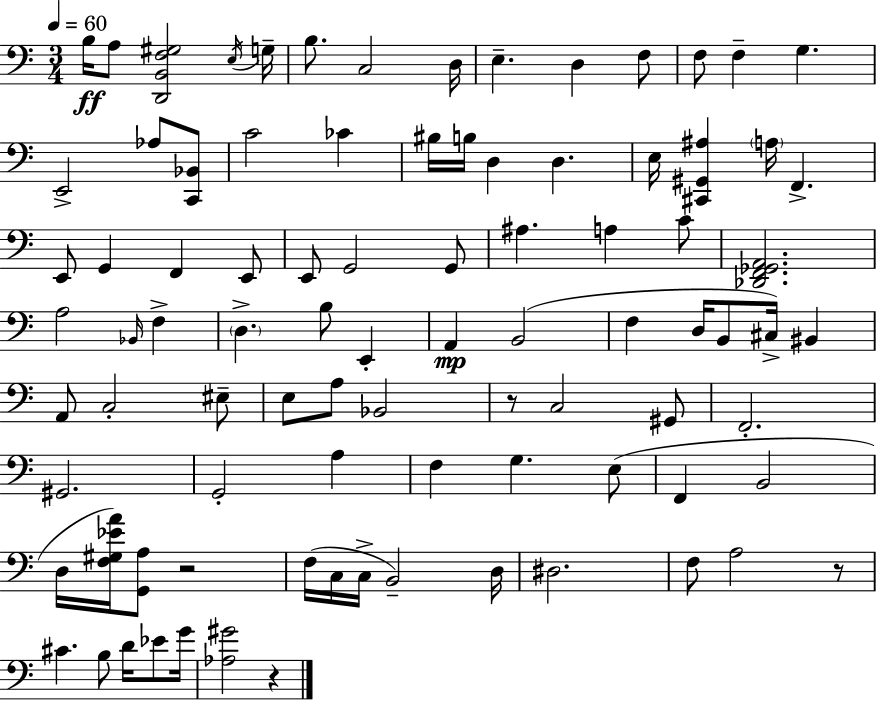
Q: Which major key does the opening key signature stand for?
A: C major